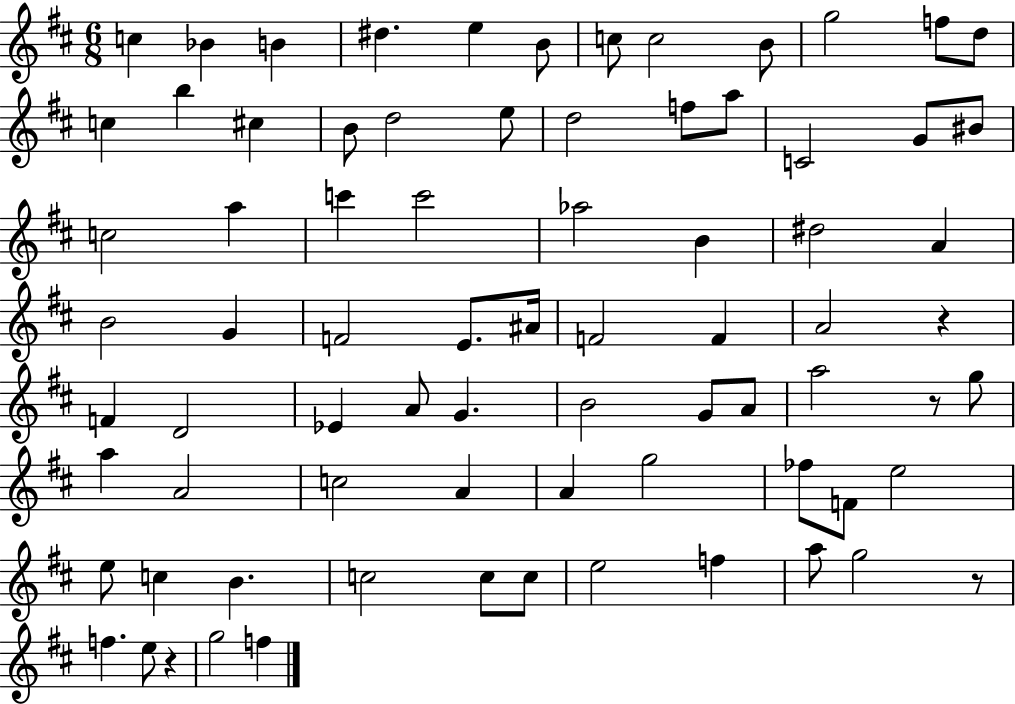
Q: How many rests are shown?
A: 4